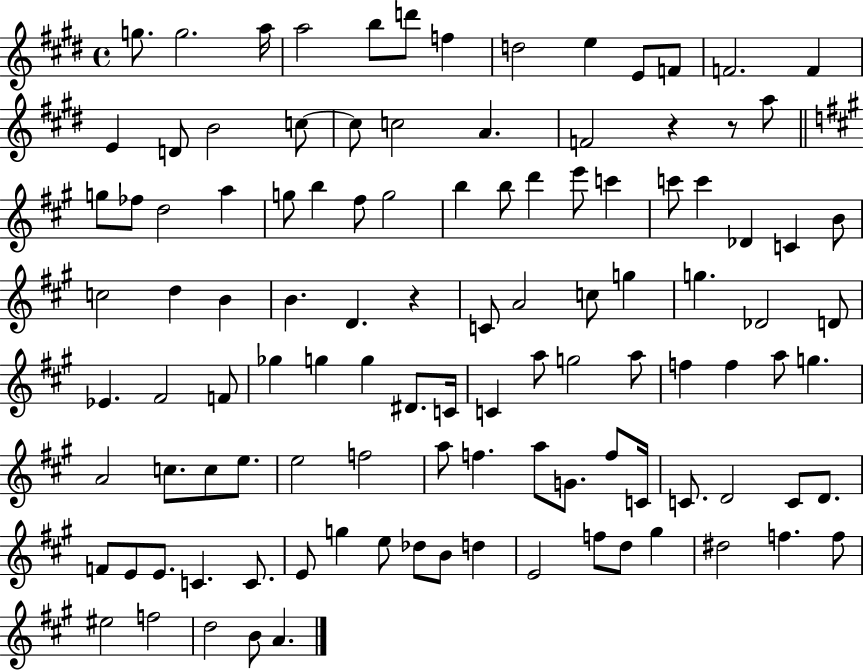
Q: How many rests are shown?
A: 3